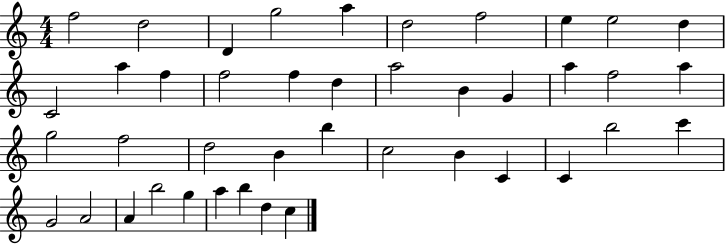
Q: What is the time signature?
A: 4/4